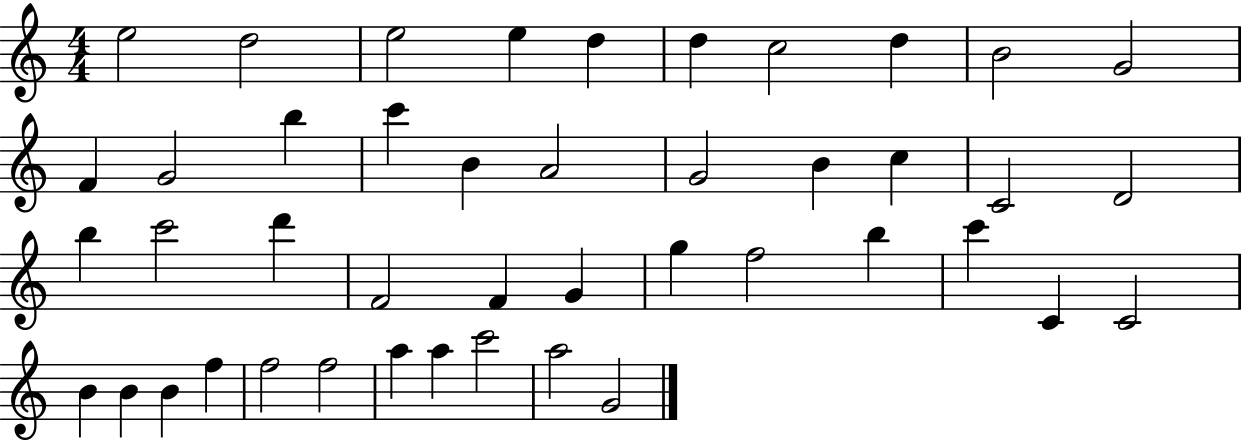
{
  \clef treble
  \numericTimeSignature
  \time 4/4
  \key c \major
  e''2 d''2 | e''2 e''4 d''4 | d''4 c''2 d''4 | b'2 g'2 | \break f'4 g'2 b''4 | c'''4 b'4 a'2 | g'2 b'4 c''4 | c'2 d'2 | \break b''4 c'''2 d'''4 | f'2 f'4 g'4 | g''4 f''2 b''4 | c'''4 c'4 c'2 | \break b'4 b'4 b'4 f''4 | f''2 f''2 | a''4 a''4 c'''2 | a''2 g'2 | \break \bar "|."
}